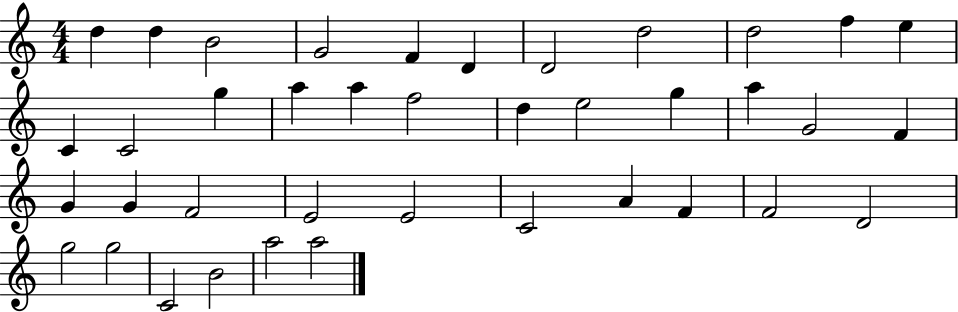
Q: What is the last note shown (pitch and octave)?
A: A5